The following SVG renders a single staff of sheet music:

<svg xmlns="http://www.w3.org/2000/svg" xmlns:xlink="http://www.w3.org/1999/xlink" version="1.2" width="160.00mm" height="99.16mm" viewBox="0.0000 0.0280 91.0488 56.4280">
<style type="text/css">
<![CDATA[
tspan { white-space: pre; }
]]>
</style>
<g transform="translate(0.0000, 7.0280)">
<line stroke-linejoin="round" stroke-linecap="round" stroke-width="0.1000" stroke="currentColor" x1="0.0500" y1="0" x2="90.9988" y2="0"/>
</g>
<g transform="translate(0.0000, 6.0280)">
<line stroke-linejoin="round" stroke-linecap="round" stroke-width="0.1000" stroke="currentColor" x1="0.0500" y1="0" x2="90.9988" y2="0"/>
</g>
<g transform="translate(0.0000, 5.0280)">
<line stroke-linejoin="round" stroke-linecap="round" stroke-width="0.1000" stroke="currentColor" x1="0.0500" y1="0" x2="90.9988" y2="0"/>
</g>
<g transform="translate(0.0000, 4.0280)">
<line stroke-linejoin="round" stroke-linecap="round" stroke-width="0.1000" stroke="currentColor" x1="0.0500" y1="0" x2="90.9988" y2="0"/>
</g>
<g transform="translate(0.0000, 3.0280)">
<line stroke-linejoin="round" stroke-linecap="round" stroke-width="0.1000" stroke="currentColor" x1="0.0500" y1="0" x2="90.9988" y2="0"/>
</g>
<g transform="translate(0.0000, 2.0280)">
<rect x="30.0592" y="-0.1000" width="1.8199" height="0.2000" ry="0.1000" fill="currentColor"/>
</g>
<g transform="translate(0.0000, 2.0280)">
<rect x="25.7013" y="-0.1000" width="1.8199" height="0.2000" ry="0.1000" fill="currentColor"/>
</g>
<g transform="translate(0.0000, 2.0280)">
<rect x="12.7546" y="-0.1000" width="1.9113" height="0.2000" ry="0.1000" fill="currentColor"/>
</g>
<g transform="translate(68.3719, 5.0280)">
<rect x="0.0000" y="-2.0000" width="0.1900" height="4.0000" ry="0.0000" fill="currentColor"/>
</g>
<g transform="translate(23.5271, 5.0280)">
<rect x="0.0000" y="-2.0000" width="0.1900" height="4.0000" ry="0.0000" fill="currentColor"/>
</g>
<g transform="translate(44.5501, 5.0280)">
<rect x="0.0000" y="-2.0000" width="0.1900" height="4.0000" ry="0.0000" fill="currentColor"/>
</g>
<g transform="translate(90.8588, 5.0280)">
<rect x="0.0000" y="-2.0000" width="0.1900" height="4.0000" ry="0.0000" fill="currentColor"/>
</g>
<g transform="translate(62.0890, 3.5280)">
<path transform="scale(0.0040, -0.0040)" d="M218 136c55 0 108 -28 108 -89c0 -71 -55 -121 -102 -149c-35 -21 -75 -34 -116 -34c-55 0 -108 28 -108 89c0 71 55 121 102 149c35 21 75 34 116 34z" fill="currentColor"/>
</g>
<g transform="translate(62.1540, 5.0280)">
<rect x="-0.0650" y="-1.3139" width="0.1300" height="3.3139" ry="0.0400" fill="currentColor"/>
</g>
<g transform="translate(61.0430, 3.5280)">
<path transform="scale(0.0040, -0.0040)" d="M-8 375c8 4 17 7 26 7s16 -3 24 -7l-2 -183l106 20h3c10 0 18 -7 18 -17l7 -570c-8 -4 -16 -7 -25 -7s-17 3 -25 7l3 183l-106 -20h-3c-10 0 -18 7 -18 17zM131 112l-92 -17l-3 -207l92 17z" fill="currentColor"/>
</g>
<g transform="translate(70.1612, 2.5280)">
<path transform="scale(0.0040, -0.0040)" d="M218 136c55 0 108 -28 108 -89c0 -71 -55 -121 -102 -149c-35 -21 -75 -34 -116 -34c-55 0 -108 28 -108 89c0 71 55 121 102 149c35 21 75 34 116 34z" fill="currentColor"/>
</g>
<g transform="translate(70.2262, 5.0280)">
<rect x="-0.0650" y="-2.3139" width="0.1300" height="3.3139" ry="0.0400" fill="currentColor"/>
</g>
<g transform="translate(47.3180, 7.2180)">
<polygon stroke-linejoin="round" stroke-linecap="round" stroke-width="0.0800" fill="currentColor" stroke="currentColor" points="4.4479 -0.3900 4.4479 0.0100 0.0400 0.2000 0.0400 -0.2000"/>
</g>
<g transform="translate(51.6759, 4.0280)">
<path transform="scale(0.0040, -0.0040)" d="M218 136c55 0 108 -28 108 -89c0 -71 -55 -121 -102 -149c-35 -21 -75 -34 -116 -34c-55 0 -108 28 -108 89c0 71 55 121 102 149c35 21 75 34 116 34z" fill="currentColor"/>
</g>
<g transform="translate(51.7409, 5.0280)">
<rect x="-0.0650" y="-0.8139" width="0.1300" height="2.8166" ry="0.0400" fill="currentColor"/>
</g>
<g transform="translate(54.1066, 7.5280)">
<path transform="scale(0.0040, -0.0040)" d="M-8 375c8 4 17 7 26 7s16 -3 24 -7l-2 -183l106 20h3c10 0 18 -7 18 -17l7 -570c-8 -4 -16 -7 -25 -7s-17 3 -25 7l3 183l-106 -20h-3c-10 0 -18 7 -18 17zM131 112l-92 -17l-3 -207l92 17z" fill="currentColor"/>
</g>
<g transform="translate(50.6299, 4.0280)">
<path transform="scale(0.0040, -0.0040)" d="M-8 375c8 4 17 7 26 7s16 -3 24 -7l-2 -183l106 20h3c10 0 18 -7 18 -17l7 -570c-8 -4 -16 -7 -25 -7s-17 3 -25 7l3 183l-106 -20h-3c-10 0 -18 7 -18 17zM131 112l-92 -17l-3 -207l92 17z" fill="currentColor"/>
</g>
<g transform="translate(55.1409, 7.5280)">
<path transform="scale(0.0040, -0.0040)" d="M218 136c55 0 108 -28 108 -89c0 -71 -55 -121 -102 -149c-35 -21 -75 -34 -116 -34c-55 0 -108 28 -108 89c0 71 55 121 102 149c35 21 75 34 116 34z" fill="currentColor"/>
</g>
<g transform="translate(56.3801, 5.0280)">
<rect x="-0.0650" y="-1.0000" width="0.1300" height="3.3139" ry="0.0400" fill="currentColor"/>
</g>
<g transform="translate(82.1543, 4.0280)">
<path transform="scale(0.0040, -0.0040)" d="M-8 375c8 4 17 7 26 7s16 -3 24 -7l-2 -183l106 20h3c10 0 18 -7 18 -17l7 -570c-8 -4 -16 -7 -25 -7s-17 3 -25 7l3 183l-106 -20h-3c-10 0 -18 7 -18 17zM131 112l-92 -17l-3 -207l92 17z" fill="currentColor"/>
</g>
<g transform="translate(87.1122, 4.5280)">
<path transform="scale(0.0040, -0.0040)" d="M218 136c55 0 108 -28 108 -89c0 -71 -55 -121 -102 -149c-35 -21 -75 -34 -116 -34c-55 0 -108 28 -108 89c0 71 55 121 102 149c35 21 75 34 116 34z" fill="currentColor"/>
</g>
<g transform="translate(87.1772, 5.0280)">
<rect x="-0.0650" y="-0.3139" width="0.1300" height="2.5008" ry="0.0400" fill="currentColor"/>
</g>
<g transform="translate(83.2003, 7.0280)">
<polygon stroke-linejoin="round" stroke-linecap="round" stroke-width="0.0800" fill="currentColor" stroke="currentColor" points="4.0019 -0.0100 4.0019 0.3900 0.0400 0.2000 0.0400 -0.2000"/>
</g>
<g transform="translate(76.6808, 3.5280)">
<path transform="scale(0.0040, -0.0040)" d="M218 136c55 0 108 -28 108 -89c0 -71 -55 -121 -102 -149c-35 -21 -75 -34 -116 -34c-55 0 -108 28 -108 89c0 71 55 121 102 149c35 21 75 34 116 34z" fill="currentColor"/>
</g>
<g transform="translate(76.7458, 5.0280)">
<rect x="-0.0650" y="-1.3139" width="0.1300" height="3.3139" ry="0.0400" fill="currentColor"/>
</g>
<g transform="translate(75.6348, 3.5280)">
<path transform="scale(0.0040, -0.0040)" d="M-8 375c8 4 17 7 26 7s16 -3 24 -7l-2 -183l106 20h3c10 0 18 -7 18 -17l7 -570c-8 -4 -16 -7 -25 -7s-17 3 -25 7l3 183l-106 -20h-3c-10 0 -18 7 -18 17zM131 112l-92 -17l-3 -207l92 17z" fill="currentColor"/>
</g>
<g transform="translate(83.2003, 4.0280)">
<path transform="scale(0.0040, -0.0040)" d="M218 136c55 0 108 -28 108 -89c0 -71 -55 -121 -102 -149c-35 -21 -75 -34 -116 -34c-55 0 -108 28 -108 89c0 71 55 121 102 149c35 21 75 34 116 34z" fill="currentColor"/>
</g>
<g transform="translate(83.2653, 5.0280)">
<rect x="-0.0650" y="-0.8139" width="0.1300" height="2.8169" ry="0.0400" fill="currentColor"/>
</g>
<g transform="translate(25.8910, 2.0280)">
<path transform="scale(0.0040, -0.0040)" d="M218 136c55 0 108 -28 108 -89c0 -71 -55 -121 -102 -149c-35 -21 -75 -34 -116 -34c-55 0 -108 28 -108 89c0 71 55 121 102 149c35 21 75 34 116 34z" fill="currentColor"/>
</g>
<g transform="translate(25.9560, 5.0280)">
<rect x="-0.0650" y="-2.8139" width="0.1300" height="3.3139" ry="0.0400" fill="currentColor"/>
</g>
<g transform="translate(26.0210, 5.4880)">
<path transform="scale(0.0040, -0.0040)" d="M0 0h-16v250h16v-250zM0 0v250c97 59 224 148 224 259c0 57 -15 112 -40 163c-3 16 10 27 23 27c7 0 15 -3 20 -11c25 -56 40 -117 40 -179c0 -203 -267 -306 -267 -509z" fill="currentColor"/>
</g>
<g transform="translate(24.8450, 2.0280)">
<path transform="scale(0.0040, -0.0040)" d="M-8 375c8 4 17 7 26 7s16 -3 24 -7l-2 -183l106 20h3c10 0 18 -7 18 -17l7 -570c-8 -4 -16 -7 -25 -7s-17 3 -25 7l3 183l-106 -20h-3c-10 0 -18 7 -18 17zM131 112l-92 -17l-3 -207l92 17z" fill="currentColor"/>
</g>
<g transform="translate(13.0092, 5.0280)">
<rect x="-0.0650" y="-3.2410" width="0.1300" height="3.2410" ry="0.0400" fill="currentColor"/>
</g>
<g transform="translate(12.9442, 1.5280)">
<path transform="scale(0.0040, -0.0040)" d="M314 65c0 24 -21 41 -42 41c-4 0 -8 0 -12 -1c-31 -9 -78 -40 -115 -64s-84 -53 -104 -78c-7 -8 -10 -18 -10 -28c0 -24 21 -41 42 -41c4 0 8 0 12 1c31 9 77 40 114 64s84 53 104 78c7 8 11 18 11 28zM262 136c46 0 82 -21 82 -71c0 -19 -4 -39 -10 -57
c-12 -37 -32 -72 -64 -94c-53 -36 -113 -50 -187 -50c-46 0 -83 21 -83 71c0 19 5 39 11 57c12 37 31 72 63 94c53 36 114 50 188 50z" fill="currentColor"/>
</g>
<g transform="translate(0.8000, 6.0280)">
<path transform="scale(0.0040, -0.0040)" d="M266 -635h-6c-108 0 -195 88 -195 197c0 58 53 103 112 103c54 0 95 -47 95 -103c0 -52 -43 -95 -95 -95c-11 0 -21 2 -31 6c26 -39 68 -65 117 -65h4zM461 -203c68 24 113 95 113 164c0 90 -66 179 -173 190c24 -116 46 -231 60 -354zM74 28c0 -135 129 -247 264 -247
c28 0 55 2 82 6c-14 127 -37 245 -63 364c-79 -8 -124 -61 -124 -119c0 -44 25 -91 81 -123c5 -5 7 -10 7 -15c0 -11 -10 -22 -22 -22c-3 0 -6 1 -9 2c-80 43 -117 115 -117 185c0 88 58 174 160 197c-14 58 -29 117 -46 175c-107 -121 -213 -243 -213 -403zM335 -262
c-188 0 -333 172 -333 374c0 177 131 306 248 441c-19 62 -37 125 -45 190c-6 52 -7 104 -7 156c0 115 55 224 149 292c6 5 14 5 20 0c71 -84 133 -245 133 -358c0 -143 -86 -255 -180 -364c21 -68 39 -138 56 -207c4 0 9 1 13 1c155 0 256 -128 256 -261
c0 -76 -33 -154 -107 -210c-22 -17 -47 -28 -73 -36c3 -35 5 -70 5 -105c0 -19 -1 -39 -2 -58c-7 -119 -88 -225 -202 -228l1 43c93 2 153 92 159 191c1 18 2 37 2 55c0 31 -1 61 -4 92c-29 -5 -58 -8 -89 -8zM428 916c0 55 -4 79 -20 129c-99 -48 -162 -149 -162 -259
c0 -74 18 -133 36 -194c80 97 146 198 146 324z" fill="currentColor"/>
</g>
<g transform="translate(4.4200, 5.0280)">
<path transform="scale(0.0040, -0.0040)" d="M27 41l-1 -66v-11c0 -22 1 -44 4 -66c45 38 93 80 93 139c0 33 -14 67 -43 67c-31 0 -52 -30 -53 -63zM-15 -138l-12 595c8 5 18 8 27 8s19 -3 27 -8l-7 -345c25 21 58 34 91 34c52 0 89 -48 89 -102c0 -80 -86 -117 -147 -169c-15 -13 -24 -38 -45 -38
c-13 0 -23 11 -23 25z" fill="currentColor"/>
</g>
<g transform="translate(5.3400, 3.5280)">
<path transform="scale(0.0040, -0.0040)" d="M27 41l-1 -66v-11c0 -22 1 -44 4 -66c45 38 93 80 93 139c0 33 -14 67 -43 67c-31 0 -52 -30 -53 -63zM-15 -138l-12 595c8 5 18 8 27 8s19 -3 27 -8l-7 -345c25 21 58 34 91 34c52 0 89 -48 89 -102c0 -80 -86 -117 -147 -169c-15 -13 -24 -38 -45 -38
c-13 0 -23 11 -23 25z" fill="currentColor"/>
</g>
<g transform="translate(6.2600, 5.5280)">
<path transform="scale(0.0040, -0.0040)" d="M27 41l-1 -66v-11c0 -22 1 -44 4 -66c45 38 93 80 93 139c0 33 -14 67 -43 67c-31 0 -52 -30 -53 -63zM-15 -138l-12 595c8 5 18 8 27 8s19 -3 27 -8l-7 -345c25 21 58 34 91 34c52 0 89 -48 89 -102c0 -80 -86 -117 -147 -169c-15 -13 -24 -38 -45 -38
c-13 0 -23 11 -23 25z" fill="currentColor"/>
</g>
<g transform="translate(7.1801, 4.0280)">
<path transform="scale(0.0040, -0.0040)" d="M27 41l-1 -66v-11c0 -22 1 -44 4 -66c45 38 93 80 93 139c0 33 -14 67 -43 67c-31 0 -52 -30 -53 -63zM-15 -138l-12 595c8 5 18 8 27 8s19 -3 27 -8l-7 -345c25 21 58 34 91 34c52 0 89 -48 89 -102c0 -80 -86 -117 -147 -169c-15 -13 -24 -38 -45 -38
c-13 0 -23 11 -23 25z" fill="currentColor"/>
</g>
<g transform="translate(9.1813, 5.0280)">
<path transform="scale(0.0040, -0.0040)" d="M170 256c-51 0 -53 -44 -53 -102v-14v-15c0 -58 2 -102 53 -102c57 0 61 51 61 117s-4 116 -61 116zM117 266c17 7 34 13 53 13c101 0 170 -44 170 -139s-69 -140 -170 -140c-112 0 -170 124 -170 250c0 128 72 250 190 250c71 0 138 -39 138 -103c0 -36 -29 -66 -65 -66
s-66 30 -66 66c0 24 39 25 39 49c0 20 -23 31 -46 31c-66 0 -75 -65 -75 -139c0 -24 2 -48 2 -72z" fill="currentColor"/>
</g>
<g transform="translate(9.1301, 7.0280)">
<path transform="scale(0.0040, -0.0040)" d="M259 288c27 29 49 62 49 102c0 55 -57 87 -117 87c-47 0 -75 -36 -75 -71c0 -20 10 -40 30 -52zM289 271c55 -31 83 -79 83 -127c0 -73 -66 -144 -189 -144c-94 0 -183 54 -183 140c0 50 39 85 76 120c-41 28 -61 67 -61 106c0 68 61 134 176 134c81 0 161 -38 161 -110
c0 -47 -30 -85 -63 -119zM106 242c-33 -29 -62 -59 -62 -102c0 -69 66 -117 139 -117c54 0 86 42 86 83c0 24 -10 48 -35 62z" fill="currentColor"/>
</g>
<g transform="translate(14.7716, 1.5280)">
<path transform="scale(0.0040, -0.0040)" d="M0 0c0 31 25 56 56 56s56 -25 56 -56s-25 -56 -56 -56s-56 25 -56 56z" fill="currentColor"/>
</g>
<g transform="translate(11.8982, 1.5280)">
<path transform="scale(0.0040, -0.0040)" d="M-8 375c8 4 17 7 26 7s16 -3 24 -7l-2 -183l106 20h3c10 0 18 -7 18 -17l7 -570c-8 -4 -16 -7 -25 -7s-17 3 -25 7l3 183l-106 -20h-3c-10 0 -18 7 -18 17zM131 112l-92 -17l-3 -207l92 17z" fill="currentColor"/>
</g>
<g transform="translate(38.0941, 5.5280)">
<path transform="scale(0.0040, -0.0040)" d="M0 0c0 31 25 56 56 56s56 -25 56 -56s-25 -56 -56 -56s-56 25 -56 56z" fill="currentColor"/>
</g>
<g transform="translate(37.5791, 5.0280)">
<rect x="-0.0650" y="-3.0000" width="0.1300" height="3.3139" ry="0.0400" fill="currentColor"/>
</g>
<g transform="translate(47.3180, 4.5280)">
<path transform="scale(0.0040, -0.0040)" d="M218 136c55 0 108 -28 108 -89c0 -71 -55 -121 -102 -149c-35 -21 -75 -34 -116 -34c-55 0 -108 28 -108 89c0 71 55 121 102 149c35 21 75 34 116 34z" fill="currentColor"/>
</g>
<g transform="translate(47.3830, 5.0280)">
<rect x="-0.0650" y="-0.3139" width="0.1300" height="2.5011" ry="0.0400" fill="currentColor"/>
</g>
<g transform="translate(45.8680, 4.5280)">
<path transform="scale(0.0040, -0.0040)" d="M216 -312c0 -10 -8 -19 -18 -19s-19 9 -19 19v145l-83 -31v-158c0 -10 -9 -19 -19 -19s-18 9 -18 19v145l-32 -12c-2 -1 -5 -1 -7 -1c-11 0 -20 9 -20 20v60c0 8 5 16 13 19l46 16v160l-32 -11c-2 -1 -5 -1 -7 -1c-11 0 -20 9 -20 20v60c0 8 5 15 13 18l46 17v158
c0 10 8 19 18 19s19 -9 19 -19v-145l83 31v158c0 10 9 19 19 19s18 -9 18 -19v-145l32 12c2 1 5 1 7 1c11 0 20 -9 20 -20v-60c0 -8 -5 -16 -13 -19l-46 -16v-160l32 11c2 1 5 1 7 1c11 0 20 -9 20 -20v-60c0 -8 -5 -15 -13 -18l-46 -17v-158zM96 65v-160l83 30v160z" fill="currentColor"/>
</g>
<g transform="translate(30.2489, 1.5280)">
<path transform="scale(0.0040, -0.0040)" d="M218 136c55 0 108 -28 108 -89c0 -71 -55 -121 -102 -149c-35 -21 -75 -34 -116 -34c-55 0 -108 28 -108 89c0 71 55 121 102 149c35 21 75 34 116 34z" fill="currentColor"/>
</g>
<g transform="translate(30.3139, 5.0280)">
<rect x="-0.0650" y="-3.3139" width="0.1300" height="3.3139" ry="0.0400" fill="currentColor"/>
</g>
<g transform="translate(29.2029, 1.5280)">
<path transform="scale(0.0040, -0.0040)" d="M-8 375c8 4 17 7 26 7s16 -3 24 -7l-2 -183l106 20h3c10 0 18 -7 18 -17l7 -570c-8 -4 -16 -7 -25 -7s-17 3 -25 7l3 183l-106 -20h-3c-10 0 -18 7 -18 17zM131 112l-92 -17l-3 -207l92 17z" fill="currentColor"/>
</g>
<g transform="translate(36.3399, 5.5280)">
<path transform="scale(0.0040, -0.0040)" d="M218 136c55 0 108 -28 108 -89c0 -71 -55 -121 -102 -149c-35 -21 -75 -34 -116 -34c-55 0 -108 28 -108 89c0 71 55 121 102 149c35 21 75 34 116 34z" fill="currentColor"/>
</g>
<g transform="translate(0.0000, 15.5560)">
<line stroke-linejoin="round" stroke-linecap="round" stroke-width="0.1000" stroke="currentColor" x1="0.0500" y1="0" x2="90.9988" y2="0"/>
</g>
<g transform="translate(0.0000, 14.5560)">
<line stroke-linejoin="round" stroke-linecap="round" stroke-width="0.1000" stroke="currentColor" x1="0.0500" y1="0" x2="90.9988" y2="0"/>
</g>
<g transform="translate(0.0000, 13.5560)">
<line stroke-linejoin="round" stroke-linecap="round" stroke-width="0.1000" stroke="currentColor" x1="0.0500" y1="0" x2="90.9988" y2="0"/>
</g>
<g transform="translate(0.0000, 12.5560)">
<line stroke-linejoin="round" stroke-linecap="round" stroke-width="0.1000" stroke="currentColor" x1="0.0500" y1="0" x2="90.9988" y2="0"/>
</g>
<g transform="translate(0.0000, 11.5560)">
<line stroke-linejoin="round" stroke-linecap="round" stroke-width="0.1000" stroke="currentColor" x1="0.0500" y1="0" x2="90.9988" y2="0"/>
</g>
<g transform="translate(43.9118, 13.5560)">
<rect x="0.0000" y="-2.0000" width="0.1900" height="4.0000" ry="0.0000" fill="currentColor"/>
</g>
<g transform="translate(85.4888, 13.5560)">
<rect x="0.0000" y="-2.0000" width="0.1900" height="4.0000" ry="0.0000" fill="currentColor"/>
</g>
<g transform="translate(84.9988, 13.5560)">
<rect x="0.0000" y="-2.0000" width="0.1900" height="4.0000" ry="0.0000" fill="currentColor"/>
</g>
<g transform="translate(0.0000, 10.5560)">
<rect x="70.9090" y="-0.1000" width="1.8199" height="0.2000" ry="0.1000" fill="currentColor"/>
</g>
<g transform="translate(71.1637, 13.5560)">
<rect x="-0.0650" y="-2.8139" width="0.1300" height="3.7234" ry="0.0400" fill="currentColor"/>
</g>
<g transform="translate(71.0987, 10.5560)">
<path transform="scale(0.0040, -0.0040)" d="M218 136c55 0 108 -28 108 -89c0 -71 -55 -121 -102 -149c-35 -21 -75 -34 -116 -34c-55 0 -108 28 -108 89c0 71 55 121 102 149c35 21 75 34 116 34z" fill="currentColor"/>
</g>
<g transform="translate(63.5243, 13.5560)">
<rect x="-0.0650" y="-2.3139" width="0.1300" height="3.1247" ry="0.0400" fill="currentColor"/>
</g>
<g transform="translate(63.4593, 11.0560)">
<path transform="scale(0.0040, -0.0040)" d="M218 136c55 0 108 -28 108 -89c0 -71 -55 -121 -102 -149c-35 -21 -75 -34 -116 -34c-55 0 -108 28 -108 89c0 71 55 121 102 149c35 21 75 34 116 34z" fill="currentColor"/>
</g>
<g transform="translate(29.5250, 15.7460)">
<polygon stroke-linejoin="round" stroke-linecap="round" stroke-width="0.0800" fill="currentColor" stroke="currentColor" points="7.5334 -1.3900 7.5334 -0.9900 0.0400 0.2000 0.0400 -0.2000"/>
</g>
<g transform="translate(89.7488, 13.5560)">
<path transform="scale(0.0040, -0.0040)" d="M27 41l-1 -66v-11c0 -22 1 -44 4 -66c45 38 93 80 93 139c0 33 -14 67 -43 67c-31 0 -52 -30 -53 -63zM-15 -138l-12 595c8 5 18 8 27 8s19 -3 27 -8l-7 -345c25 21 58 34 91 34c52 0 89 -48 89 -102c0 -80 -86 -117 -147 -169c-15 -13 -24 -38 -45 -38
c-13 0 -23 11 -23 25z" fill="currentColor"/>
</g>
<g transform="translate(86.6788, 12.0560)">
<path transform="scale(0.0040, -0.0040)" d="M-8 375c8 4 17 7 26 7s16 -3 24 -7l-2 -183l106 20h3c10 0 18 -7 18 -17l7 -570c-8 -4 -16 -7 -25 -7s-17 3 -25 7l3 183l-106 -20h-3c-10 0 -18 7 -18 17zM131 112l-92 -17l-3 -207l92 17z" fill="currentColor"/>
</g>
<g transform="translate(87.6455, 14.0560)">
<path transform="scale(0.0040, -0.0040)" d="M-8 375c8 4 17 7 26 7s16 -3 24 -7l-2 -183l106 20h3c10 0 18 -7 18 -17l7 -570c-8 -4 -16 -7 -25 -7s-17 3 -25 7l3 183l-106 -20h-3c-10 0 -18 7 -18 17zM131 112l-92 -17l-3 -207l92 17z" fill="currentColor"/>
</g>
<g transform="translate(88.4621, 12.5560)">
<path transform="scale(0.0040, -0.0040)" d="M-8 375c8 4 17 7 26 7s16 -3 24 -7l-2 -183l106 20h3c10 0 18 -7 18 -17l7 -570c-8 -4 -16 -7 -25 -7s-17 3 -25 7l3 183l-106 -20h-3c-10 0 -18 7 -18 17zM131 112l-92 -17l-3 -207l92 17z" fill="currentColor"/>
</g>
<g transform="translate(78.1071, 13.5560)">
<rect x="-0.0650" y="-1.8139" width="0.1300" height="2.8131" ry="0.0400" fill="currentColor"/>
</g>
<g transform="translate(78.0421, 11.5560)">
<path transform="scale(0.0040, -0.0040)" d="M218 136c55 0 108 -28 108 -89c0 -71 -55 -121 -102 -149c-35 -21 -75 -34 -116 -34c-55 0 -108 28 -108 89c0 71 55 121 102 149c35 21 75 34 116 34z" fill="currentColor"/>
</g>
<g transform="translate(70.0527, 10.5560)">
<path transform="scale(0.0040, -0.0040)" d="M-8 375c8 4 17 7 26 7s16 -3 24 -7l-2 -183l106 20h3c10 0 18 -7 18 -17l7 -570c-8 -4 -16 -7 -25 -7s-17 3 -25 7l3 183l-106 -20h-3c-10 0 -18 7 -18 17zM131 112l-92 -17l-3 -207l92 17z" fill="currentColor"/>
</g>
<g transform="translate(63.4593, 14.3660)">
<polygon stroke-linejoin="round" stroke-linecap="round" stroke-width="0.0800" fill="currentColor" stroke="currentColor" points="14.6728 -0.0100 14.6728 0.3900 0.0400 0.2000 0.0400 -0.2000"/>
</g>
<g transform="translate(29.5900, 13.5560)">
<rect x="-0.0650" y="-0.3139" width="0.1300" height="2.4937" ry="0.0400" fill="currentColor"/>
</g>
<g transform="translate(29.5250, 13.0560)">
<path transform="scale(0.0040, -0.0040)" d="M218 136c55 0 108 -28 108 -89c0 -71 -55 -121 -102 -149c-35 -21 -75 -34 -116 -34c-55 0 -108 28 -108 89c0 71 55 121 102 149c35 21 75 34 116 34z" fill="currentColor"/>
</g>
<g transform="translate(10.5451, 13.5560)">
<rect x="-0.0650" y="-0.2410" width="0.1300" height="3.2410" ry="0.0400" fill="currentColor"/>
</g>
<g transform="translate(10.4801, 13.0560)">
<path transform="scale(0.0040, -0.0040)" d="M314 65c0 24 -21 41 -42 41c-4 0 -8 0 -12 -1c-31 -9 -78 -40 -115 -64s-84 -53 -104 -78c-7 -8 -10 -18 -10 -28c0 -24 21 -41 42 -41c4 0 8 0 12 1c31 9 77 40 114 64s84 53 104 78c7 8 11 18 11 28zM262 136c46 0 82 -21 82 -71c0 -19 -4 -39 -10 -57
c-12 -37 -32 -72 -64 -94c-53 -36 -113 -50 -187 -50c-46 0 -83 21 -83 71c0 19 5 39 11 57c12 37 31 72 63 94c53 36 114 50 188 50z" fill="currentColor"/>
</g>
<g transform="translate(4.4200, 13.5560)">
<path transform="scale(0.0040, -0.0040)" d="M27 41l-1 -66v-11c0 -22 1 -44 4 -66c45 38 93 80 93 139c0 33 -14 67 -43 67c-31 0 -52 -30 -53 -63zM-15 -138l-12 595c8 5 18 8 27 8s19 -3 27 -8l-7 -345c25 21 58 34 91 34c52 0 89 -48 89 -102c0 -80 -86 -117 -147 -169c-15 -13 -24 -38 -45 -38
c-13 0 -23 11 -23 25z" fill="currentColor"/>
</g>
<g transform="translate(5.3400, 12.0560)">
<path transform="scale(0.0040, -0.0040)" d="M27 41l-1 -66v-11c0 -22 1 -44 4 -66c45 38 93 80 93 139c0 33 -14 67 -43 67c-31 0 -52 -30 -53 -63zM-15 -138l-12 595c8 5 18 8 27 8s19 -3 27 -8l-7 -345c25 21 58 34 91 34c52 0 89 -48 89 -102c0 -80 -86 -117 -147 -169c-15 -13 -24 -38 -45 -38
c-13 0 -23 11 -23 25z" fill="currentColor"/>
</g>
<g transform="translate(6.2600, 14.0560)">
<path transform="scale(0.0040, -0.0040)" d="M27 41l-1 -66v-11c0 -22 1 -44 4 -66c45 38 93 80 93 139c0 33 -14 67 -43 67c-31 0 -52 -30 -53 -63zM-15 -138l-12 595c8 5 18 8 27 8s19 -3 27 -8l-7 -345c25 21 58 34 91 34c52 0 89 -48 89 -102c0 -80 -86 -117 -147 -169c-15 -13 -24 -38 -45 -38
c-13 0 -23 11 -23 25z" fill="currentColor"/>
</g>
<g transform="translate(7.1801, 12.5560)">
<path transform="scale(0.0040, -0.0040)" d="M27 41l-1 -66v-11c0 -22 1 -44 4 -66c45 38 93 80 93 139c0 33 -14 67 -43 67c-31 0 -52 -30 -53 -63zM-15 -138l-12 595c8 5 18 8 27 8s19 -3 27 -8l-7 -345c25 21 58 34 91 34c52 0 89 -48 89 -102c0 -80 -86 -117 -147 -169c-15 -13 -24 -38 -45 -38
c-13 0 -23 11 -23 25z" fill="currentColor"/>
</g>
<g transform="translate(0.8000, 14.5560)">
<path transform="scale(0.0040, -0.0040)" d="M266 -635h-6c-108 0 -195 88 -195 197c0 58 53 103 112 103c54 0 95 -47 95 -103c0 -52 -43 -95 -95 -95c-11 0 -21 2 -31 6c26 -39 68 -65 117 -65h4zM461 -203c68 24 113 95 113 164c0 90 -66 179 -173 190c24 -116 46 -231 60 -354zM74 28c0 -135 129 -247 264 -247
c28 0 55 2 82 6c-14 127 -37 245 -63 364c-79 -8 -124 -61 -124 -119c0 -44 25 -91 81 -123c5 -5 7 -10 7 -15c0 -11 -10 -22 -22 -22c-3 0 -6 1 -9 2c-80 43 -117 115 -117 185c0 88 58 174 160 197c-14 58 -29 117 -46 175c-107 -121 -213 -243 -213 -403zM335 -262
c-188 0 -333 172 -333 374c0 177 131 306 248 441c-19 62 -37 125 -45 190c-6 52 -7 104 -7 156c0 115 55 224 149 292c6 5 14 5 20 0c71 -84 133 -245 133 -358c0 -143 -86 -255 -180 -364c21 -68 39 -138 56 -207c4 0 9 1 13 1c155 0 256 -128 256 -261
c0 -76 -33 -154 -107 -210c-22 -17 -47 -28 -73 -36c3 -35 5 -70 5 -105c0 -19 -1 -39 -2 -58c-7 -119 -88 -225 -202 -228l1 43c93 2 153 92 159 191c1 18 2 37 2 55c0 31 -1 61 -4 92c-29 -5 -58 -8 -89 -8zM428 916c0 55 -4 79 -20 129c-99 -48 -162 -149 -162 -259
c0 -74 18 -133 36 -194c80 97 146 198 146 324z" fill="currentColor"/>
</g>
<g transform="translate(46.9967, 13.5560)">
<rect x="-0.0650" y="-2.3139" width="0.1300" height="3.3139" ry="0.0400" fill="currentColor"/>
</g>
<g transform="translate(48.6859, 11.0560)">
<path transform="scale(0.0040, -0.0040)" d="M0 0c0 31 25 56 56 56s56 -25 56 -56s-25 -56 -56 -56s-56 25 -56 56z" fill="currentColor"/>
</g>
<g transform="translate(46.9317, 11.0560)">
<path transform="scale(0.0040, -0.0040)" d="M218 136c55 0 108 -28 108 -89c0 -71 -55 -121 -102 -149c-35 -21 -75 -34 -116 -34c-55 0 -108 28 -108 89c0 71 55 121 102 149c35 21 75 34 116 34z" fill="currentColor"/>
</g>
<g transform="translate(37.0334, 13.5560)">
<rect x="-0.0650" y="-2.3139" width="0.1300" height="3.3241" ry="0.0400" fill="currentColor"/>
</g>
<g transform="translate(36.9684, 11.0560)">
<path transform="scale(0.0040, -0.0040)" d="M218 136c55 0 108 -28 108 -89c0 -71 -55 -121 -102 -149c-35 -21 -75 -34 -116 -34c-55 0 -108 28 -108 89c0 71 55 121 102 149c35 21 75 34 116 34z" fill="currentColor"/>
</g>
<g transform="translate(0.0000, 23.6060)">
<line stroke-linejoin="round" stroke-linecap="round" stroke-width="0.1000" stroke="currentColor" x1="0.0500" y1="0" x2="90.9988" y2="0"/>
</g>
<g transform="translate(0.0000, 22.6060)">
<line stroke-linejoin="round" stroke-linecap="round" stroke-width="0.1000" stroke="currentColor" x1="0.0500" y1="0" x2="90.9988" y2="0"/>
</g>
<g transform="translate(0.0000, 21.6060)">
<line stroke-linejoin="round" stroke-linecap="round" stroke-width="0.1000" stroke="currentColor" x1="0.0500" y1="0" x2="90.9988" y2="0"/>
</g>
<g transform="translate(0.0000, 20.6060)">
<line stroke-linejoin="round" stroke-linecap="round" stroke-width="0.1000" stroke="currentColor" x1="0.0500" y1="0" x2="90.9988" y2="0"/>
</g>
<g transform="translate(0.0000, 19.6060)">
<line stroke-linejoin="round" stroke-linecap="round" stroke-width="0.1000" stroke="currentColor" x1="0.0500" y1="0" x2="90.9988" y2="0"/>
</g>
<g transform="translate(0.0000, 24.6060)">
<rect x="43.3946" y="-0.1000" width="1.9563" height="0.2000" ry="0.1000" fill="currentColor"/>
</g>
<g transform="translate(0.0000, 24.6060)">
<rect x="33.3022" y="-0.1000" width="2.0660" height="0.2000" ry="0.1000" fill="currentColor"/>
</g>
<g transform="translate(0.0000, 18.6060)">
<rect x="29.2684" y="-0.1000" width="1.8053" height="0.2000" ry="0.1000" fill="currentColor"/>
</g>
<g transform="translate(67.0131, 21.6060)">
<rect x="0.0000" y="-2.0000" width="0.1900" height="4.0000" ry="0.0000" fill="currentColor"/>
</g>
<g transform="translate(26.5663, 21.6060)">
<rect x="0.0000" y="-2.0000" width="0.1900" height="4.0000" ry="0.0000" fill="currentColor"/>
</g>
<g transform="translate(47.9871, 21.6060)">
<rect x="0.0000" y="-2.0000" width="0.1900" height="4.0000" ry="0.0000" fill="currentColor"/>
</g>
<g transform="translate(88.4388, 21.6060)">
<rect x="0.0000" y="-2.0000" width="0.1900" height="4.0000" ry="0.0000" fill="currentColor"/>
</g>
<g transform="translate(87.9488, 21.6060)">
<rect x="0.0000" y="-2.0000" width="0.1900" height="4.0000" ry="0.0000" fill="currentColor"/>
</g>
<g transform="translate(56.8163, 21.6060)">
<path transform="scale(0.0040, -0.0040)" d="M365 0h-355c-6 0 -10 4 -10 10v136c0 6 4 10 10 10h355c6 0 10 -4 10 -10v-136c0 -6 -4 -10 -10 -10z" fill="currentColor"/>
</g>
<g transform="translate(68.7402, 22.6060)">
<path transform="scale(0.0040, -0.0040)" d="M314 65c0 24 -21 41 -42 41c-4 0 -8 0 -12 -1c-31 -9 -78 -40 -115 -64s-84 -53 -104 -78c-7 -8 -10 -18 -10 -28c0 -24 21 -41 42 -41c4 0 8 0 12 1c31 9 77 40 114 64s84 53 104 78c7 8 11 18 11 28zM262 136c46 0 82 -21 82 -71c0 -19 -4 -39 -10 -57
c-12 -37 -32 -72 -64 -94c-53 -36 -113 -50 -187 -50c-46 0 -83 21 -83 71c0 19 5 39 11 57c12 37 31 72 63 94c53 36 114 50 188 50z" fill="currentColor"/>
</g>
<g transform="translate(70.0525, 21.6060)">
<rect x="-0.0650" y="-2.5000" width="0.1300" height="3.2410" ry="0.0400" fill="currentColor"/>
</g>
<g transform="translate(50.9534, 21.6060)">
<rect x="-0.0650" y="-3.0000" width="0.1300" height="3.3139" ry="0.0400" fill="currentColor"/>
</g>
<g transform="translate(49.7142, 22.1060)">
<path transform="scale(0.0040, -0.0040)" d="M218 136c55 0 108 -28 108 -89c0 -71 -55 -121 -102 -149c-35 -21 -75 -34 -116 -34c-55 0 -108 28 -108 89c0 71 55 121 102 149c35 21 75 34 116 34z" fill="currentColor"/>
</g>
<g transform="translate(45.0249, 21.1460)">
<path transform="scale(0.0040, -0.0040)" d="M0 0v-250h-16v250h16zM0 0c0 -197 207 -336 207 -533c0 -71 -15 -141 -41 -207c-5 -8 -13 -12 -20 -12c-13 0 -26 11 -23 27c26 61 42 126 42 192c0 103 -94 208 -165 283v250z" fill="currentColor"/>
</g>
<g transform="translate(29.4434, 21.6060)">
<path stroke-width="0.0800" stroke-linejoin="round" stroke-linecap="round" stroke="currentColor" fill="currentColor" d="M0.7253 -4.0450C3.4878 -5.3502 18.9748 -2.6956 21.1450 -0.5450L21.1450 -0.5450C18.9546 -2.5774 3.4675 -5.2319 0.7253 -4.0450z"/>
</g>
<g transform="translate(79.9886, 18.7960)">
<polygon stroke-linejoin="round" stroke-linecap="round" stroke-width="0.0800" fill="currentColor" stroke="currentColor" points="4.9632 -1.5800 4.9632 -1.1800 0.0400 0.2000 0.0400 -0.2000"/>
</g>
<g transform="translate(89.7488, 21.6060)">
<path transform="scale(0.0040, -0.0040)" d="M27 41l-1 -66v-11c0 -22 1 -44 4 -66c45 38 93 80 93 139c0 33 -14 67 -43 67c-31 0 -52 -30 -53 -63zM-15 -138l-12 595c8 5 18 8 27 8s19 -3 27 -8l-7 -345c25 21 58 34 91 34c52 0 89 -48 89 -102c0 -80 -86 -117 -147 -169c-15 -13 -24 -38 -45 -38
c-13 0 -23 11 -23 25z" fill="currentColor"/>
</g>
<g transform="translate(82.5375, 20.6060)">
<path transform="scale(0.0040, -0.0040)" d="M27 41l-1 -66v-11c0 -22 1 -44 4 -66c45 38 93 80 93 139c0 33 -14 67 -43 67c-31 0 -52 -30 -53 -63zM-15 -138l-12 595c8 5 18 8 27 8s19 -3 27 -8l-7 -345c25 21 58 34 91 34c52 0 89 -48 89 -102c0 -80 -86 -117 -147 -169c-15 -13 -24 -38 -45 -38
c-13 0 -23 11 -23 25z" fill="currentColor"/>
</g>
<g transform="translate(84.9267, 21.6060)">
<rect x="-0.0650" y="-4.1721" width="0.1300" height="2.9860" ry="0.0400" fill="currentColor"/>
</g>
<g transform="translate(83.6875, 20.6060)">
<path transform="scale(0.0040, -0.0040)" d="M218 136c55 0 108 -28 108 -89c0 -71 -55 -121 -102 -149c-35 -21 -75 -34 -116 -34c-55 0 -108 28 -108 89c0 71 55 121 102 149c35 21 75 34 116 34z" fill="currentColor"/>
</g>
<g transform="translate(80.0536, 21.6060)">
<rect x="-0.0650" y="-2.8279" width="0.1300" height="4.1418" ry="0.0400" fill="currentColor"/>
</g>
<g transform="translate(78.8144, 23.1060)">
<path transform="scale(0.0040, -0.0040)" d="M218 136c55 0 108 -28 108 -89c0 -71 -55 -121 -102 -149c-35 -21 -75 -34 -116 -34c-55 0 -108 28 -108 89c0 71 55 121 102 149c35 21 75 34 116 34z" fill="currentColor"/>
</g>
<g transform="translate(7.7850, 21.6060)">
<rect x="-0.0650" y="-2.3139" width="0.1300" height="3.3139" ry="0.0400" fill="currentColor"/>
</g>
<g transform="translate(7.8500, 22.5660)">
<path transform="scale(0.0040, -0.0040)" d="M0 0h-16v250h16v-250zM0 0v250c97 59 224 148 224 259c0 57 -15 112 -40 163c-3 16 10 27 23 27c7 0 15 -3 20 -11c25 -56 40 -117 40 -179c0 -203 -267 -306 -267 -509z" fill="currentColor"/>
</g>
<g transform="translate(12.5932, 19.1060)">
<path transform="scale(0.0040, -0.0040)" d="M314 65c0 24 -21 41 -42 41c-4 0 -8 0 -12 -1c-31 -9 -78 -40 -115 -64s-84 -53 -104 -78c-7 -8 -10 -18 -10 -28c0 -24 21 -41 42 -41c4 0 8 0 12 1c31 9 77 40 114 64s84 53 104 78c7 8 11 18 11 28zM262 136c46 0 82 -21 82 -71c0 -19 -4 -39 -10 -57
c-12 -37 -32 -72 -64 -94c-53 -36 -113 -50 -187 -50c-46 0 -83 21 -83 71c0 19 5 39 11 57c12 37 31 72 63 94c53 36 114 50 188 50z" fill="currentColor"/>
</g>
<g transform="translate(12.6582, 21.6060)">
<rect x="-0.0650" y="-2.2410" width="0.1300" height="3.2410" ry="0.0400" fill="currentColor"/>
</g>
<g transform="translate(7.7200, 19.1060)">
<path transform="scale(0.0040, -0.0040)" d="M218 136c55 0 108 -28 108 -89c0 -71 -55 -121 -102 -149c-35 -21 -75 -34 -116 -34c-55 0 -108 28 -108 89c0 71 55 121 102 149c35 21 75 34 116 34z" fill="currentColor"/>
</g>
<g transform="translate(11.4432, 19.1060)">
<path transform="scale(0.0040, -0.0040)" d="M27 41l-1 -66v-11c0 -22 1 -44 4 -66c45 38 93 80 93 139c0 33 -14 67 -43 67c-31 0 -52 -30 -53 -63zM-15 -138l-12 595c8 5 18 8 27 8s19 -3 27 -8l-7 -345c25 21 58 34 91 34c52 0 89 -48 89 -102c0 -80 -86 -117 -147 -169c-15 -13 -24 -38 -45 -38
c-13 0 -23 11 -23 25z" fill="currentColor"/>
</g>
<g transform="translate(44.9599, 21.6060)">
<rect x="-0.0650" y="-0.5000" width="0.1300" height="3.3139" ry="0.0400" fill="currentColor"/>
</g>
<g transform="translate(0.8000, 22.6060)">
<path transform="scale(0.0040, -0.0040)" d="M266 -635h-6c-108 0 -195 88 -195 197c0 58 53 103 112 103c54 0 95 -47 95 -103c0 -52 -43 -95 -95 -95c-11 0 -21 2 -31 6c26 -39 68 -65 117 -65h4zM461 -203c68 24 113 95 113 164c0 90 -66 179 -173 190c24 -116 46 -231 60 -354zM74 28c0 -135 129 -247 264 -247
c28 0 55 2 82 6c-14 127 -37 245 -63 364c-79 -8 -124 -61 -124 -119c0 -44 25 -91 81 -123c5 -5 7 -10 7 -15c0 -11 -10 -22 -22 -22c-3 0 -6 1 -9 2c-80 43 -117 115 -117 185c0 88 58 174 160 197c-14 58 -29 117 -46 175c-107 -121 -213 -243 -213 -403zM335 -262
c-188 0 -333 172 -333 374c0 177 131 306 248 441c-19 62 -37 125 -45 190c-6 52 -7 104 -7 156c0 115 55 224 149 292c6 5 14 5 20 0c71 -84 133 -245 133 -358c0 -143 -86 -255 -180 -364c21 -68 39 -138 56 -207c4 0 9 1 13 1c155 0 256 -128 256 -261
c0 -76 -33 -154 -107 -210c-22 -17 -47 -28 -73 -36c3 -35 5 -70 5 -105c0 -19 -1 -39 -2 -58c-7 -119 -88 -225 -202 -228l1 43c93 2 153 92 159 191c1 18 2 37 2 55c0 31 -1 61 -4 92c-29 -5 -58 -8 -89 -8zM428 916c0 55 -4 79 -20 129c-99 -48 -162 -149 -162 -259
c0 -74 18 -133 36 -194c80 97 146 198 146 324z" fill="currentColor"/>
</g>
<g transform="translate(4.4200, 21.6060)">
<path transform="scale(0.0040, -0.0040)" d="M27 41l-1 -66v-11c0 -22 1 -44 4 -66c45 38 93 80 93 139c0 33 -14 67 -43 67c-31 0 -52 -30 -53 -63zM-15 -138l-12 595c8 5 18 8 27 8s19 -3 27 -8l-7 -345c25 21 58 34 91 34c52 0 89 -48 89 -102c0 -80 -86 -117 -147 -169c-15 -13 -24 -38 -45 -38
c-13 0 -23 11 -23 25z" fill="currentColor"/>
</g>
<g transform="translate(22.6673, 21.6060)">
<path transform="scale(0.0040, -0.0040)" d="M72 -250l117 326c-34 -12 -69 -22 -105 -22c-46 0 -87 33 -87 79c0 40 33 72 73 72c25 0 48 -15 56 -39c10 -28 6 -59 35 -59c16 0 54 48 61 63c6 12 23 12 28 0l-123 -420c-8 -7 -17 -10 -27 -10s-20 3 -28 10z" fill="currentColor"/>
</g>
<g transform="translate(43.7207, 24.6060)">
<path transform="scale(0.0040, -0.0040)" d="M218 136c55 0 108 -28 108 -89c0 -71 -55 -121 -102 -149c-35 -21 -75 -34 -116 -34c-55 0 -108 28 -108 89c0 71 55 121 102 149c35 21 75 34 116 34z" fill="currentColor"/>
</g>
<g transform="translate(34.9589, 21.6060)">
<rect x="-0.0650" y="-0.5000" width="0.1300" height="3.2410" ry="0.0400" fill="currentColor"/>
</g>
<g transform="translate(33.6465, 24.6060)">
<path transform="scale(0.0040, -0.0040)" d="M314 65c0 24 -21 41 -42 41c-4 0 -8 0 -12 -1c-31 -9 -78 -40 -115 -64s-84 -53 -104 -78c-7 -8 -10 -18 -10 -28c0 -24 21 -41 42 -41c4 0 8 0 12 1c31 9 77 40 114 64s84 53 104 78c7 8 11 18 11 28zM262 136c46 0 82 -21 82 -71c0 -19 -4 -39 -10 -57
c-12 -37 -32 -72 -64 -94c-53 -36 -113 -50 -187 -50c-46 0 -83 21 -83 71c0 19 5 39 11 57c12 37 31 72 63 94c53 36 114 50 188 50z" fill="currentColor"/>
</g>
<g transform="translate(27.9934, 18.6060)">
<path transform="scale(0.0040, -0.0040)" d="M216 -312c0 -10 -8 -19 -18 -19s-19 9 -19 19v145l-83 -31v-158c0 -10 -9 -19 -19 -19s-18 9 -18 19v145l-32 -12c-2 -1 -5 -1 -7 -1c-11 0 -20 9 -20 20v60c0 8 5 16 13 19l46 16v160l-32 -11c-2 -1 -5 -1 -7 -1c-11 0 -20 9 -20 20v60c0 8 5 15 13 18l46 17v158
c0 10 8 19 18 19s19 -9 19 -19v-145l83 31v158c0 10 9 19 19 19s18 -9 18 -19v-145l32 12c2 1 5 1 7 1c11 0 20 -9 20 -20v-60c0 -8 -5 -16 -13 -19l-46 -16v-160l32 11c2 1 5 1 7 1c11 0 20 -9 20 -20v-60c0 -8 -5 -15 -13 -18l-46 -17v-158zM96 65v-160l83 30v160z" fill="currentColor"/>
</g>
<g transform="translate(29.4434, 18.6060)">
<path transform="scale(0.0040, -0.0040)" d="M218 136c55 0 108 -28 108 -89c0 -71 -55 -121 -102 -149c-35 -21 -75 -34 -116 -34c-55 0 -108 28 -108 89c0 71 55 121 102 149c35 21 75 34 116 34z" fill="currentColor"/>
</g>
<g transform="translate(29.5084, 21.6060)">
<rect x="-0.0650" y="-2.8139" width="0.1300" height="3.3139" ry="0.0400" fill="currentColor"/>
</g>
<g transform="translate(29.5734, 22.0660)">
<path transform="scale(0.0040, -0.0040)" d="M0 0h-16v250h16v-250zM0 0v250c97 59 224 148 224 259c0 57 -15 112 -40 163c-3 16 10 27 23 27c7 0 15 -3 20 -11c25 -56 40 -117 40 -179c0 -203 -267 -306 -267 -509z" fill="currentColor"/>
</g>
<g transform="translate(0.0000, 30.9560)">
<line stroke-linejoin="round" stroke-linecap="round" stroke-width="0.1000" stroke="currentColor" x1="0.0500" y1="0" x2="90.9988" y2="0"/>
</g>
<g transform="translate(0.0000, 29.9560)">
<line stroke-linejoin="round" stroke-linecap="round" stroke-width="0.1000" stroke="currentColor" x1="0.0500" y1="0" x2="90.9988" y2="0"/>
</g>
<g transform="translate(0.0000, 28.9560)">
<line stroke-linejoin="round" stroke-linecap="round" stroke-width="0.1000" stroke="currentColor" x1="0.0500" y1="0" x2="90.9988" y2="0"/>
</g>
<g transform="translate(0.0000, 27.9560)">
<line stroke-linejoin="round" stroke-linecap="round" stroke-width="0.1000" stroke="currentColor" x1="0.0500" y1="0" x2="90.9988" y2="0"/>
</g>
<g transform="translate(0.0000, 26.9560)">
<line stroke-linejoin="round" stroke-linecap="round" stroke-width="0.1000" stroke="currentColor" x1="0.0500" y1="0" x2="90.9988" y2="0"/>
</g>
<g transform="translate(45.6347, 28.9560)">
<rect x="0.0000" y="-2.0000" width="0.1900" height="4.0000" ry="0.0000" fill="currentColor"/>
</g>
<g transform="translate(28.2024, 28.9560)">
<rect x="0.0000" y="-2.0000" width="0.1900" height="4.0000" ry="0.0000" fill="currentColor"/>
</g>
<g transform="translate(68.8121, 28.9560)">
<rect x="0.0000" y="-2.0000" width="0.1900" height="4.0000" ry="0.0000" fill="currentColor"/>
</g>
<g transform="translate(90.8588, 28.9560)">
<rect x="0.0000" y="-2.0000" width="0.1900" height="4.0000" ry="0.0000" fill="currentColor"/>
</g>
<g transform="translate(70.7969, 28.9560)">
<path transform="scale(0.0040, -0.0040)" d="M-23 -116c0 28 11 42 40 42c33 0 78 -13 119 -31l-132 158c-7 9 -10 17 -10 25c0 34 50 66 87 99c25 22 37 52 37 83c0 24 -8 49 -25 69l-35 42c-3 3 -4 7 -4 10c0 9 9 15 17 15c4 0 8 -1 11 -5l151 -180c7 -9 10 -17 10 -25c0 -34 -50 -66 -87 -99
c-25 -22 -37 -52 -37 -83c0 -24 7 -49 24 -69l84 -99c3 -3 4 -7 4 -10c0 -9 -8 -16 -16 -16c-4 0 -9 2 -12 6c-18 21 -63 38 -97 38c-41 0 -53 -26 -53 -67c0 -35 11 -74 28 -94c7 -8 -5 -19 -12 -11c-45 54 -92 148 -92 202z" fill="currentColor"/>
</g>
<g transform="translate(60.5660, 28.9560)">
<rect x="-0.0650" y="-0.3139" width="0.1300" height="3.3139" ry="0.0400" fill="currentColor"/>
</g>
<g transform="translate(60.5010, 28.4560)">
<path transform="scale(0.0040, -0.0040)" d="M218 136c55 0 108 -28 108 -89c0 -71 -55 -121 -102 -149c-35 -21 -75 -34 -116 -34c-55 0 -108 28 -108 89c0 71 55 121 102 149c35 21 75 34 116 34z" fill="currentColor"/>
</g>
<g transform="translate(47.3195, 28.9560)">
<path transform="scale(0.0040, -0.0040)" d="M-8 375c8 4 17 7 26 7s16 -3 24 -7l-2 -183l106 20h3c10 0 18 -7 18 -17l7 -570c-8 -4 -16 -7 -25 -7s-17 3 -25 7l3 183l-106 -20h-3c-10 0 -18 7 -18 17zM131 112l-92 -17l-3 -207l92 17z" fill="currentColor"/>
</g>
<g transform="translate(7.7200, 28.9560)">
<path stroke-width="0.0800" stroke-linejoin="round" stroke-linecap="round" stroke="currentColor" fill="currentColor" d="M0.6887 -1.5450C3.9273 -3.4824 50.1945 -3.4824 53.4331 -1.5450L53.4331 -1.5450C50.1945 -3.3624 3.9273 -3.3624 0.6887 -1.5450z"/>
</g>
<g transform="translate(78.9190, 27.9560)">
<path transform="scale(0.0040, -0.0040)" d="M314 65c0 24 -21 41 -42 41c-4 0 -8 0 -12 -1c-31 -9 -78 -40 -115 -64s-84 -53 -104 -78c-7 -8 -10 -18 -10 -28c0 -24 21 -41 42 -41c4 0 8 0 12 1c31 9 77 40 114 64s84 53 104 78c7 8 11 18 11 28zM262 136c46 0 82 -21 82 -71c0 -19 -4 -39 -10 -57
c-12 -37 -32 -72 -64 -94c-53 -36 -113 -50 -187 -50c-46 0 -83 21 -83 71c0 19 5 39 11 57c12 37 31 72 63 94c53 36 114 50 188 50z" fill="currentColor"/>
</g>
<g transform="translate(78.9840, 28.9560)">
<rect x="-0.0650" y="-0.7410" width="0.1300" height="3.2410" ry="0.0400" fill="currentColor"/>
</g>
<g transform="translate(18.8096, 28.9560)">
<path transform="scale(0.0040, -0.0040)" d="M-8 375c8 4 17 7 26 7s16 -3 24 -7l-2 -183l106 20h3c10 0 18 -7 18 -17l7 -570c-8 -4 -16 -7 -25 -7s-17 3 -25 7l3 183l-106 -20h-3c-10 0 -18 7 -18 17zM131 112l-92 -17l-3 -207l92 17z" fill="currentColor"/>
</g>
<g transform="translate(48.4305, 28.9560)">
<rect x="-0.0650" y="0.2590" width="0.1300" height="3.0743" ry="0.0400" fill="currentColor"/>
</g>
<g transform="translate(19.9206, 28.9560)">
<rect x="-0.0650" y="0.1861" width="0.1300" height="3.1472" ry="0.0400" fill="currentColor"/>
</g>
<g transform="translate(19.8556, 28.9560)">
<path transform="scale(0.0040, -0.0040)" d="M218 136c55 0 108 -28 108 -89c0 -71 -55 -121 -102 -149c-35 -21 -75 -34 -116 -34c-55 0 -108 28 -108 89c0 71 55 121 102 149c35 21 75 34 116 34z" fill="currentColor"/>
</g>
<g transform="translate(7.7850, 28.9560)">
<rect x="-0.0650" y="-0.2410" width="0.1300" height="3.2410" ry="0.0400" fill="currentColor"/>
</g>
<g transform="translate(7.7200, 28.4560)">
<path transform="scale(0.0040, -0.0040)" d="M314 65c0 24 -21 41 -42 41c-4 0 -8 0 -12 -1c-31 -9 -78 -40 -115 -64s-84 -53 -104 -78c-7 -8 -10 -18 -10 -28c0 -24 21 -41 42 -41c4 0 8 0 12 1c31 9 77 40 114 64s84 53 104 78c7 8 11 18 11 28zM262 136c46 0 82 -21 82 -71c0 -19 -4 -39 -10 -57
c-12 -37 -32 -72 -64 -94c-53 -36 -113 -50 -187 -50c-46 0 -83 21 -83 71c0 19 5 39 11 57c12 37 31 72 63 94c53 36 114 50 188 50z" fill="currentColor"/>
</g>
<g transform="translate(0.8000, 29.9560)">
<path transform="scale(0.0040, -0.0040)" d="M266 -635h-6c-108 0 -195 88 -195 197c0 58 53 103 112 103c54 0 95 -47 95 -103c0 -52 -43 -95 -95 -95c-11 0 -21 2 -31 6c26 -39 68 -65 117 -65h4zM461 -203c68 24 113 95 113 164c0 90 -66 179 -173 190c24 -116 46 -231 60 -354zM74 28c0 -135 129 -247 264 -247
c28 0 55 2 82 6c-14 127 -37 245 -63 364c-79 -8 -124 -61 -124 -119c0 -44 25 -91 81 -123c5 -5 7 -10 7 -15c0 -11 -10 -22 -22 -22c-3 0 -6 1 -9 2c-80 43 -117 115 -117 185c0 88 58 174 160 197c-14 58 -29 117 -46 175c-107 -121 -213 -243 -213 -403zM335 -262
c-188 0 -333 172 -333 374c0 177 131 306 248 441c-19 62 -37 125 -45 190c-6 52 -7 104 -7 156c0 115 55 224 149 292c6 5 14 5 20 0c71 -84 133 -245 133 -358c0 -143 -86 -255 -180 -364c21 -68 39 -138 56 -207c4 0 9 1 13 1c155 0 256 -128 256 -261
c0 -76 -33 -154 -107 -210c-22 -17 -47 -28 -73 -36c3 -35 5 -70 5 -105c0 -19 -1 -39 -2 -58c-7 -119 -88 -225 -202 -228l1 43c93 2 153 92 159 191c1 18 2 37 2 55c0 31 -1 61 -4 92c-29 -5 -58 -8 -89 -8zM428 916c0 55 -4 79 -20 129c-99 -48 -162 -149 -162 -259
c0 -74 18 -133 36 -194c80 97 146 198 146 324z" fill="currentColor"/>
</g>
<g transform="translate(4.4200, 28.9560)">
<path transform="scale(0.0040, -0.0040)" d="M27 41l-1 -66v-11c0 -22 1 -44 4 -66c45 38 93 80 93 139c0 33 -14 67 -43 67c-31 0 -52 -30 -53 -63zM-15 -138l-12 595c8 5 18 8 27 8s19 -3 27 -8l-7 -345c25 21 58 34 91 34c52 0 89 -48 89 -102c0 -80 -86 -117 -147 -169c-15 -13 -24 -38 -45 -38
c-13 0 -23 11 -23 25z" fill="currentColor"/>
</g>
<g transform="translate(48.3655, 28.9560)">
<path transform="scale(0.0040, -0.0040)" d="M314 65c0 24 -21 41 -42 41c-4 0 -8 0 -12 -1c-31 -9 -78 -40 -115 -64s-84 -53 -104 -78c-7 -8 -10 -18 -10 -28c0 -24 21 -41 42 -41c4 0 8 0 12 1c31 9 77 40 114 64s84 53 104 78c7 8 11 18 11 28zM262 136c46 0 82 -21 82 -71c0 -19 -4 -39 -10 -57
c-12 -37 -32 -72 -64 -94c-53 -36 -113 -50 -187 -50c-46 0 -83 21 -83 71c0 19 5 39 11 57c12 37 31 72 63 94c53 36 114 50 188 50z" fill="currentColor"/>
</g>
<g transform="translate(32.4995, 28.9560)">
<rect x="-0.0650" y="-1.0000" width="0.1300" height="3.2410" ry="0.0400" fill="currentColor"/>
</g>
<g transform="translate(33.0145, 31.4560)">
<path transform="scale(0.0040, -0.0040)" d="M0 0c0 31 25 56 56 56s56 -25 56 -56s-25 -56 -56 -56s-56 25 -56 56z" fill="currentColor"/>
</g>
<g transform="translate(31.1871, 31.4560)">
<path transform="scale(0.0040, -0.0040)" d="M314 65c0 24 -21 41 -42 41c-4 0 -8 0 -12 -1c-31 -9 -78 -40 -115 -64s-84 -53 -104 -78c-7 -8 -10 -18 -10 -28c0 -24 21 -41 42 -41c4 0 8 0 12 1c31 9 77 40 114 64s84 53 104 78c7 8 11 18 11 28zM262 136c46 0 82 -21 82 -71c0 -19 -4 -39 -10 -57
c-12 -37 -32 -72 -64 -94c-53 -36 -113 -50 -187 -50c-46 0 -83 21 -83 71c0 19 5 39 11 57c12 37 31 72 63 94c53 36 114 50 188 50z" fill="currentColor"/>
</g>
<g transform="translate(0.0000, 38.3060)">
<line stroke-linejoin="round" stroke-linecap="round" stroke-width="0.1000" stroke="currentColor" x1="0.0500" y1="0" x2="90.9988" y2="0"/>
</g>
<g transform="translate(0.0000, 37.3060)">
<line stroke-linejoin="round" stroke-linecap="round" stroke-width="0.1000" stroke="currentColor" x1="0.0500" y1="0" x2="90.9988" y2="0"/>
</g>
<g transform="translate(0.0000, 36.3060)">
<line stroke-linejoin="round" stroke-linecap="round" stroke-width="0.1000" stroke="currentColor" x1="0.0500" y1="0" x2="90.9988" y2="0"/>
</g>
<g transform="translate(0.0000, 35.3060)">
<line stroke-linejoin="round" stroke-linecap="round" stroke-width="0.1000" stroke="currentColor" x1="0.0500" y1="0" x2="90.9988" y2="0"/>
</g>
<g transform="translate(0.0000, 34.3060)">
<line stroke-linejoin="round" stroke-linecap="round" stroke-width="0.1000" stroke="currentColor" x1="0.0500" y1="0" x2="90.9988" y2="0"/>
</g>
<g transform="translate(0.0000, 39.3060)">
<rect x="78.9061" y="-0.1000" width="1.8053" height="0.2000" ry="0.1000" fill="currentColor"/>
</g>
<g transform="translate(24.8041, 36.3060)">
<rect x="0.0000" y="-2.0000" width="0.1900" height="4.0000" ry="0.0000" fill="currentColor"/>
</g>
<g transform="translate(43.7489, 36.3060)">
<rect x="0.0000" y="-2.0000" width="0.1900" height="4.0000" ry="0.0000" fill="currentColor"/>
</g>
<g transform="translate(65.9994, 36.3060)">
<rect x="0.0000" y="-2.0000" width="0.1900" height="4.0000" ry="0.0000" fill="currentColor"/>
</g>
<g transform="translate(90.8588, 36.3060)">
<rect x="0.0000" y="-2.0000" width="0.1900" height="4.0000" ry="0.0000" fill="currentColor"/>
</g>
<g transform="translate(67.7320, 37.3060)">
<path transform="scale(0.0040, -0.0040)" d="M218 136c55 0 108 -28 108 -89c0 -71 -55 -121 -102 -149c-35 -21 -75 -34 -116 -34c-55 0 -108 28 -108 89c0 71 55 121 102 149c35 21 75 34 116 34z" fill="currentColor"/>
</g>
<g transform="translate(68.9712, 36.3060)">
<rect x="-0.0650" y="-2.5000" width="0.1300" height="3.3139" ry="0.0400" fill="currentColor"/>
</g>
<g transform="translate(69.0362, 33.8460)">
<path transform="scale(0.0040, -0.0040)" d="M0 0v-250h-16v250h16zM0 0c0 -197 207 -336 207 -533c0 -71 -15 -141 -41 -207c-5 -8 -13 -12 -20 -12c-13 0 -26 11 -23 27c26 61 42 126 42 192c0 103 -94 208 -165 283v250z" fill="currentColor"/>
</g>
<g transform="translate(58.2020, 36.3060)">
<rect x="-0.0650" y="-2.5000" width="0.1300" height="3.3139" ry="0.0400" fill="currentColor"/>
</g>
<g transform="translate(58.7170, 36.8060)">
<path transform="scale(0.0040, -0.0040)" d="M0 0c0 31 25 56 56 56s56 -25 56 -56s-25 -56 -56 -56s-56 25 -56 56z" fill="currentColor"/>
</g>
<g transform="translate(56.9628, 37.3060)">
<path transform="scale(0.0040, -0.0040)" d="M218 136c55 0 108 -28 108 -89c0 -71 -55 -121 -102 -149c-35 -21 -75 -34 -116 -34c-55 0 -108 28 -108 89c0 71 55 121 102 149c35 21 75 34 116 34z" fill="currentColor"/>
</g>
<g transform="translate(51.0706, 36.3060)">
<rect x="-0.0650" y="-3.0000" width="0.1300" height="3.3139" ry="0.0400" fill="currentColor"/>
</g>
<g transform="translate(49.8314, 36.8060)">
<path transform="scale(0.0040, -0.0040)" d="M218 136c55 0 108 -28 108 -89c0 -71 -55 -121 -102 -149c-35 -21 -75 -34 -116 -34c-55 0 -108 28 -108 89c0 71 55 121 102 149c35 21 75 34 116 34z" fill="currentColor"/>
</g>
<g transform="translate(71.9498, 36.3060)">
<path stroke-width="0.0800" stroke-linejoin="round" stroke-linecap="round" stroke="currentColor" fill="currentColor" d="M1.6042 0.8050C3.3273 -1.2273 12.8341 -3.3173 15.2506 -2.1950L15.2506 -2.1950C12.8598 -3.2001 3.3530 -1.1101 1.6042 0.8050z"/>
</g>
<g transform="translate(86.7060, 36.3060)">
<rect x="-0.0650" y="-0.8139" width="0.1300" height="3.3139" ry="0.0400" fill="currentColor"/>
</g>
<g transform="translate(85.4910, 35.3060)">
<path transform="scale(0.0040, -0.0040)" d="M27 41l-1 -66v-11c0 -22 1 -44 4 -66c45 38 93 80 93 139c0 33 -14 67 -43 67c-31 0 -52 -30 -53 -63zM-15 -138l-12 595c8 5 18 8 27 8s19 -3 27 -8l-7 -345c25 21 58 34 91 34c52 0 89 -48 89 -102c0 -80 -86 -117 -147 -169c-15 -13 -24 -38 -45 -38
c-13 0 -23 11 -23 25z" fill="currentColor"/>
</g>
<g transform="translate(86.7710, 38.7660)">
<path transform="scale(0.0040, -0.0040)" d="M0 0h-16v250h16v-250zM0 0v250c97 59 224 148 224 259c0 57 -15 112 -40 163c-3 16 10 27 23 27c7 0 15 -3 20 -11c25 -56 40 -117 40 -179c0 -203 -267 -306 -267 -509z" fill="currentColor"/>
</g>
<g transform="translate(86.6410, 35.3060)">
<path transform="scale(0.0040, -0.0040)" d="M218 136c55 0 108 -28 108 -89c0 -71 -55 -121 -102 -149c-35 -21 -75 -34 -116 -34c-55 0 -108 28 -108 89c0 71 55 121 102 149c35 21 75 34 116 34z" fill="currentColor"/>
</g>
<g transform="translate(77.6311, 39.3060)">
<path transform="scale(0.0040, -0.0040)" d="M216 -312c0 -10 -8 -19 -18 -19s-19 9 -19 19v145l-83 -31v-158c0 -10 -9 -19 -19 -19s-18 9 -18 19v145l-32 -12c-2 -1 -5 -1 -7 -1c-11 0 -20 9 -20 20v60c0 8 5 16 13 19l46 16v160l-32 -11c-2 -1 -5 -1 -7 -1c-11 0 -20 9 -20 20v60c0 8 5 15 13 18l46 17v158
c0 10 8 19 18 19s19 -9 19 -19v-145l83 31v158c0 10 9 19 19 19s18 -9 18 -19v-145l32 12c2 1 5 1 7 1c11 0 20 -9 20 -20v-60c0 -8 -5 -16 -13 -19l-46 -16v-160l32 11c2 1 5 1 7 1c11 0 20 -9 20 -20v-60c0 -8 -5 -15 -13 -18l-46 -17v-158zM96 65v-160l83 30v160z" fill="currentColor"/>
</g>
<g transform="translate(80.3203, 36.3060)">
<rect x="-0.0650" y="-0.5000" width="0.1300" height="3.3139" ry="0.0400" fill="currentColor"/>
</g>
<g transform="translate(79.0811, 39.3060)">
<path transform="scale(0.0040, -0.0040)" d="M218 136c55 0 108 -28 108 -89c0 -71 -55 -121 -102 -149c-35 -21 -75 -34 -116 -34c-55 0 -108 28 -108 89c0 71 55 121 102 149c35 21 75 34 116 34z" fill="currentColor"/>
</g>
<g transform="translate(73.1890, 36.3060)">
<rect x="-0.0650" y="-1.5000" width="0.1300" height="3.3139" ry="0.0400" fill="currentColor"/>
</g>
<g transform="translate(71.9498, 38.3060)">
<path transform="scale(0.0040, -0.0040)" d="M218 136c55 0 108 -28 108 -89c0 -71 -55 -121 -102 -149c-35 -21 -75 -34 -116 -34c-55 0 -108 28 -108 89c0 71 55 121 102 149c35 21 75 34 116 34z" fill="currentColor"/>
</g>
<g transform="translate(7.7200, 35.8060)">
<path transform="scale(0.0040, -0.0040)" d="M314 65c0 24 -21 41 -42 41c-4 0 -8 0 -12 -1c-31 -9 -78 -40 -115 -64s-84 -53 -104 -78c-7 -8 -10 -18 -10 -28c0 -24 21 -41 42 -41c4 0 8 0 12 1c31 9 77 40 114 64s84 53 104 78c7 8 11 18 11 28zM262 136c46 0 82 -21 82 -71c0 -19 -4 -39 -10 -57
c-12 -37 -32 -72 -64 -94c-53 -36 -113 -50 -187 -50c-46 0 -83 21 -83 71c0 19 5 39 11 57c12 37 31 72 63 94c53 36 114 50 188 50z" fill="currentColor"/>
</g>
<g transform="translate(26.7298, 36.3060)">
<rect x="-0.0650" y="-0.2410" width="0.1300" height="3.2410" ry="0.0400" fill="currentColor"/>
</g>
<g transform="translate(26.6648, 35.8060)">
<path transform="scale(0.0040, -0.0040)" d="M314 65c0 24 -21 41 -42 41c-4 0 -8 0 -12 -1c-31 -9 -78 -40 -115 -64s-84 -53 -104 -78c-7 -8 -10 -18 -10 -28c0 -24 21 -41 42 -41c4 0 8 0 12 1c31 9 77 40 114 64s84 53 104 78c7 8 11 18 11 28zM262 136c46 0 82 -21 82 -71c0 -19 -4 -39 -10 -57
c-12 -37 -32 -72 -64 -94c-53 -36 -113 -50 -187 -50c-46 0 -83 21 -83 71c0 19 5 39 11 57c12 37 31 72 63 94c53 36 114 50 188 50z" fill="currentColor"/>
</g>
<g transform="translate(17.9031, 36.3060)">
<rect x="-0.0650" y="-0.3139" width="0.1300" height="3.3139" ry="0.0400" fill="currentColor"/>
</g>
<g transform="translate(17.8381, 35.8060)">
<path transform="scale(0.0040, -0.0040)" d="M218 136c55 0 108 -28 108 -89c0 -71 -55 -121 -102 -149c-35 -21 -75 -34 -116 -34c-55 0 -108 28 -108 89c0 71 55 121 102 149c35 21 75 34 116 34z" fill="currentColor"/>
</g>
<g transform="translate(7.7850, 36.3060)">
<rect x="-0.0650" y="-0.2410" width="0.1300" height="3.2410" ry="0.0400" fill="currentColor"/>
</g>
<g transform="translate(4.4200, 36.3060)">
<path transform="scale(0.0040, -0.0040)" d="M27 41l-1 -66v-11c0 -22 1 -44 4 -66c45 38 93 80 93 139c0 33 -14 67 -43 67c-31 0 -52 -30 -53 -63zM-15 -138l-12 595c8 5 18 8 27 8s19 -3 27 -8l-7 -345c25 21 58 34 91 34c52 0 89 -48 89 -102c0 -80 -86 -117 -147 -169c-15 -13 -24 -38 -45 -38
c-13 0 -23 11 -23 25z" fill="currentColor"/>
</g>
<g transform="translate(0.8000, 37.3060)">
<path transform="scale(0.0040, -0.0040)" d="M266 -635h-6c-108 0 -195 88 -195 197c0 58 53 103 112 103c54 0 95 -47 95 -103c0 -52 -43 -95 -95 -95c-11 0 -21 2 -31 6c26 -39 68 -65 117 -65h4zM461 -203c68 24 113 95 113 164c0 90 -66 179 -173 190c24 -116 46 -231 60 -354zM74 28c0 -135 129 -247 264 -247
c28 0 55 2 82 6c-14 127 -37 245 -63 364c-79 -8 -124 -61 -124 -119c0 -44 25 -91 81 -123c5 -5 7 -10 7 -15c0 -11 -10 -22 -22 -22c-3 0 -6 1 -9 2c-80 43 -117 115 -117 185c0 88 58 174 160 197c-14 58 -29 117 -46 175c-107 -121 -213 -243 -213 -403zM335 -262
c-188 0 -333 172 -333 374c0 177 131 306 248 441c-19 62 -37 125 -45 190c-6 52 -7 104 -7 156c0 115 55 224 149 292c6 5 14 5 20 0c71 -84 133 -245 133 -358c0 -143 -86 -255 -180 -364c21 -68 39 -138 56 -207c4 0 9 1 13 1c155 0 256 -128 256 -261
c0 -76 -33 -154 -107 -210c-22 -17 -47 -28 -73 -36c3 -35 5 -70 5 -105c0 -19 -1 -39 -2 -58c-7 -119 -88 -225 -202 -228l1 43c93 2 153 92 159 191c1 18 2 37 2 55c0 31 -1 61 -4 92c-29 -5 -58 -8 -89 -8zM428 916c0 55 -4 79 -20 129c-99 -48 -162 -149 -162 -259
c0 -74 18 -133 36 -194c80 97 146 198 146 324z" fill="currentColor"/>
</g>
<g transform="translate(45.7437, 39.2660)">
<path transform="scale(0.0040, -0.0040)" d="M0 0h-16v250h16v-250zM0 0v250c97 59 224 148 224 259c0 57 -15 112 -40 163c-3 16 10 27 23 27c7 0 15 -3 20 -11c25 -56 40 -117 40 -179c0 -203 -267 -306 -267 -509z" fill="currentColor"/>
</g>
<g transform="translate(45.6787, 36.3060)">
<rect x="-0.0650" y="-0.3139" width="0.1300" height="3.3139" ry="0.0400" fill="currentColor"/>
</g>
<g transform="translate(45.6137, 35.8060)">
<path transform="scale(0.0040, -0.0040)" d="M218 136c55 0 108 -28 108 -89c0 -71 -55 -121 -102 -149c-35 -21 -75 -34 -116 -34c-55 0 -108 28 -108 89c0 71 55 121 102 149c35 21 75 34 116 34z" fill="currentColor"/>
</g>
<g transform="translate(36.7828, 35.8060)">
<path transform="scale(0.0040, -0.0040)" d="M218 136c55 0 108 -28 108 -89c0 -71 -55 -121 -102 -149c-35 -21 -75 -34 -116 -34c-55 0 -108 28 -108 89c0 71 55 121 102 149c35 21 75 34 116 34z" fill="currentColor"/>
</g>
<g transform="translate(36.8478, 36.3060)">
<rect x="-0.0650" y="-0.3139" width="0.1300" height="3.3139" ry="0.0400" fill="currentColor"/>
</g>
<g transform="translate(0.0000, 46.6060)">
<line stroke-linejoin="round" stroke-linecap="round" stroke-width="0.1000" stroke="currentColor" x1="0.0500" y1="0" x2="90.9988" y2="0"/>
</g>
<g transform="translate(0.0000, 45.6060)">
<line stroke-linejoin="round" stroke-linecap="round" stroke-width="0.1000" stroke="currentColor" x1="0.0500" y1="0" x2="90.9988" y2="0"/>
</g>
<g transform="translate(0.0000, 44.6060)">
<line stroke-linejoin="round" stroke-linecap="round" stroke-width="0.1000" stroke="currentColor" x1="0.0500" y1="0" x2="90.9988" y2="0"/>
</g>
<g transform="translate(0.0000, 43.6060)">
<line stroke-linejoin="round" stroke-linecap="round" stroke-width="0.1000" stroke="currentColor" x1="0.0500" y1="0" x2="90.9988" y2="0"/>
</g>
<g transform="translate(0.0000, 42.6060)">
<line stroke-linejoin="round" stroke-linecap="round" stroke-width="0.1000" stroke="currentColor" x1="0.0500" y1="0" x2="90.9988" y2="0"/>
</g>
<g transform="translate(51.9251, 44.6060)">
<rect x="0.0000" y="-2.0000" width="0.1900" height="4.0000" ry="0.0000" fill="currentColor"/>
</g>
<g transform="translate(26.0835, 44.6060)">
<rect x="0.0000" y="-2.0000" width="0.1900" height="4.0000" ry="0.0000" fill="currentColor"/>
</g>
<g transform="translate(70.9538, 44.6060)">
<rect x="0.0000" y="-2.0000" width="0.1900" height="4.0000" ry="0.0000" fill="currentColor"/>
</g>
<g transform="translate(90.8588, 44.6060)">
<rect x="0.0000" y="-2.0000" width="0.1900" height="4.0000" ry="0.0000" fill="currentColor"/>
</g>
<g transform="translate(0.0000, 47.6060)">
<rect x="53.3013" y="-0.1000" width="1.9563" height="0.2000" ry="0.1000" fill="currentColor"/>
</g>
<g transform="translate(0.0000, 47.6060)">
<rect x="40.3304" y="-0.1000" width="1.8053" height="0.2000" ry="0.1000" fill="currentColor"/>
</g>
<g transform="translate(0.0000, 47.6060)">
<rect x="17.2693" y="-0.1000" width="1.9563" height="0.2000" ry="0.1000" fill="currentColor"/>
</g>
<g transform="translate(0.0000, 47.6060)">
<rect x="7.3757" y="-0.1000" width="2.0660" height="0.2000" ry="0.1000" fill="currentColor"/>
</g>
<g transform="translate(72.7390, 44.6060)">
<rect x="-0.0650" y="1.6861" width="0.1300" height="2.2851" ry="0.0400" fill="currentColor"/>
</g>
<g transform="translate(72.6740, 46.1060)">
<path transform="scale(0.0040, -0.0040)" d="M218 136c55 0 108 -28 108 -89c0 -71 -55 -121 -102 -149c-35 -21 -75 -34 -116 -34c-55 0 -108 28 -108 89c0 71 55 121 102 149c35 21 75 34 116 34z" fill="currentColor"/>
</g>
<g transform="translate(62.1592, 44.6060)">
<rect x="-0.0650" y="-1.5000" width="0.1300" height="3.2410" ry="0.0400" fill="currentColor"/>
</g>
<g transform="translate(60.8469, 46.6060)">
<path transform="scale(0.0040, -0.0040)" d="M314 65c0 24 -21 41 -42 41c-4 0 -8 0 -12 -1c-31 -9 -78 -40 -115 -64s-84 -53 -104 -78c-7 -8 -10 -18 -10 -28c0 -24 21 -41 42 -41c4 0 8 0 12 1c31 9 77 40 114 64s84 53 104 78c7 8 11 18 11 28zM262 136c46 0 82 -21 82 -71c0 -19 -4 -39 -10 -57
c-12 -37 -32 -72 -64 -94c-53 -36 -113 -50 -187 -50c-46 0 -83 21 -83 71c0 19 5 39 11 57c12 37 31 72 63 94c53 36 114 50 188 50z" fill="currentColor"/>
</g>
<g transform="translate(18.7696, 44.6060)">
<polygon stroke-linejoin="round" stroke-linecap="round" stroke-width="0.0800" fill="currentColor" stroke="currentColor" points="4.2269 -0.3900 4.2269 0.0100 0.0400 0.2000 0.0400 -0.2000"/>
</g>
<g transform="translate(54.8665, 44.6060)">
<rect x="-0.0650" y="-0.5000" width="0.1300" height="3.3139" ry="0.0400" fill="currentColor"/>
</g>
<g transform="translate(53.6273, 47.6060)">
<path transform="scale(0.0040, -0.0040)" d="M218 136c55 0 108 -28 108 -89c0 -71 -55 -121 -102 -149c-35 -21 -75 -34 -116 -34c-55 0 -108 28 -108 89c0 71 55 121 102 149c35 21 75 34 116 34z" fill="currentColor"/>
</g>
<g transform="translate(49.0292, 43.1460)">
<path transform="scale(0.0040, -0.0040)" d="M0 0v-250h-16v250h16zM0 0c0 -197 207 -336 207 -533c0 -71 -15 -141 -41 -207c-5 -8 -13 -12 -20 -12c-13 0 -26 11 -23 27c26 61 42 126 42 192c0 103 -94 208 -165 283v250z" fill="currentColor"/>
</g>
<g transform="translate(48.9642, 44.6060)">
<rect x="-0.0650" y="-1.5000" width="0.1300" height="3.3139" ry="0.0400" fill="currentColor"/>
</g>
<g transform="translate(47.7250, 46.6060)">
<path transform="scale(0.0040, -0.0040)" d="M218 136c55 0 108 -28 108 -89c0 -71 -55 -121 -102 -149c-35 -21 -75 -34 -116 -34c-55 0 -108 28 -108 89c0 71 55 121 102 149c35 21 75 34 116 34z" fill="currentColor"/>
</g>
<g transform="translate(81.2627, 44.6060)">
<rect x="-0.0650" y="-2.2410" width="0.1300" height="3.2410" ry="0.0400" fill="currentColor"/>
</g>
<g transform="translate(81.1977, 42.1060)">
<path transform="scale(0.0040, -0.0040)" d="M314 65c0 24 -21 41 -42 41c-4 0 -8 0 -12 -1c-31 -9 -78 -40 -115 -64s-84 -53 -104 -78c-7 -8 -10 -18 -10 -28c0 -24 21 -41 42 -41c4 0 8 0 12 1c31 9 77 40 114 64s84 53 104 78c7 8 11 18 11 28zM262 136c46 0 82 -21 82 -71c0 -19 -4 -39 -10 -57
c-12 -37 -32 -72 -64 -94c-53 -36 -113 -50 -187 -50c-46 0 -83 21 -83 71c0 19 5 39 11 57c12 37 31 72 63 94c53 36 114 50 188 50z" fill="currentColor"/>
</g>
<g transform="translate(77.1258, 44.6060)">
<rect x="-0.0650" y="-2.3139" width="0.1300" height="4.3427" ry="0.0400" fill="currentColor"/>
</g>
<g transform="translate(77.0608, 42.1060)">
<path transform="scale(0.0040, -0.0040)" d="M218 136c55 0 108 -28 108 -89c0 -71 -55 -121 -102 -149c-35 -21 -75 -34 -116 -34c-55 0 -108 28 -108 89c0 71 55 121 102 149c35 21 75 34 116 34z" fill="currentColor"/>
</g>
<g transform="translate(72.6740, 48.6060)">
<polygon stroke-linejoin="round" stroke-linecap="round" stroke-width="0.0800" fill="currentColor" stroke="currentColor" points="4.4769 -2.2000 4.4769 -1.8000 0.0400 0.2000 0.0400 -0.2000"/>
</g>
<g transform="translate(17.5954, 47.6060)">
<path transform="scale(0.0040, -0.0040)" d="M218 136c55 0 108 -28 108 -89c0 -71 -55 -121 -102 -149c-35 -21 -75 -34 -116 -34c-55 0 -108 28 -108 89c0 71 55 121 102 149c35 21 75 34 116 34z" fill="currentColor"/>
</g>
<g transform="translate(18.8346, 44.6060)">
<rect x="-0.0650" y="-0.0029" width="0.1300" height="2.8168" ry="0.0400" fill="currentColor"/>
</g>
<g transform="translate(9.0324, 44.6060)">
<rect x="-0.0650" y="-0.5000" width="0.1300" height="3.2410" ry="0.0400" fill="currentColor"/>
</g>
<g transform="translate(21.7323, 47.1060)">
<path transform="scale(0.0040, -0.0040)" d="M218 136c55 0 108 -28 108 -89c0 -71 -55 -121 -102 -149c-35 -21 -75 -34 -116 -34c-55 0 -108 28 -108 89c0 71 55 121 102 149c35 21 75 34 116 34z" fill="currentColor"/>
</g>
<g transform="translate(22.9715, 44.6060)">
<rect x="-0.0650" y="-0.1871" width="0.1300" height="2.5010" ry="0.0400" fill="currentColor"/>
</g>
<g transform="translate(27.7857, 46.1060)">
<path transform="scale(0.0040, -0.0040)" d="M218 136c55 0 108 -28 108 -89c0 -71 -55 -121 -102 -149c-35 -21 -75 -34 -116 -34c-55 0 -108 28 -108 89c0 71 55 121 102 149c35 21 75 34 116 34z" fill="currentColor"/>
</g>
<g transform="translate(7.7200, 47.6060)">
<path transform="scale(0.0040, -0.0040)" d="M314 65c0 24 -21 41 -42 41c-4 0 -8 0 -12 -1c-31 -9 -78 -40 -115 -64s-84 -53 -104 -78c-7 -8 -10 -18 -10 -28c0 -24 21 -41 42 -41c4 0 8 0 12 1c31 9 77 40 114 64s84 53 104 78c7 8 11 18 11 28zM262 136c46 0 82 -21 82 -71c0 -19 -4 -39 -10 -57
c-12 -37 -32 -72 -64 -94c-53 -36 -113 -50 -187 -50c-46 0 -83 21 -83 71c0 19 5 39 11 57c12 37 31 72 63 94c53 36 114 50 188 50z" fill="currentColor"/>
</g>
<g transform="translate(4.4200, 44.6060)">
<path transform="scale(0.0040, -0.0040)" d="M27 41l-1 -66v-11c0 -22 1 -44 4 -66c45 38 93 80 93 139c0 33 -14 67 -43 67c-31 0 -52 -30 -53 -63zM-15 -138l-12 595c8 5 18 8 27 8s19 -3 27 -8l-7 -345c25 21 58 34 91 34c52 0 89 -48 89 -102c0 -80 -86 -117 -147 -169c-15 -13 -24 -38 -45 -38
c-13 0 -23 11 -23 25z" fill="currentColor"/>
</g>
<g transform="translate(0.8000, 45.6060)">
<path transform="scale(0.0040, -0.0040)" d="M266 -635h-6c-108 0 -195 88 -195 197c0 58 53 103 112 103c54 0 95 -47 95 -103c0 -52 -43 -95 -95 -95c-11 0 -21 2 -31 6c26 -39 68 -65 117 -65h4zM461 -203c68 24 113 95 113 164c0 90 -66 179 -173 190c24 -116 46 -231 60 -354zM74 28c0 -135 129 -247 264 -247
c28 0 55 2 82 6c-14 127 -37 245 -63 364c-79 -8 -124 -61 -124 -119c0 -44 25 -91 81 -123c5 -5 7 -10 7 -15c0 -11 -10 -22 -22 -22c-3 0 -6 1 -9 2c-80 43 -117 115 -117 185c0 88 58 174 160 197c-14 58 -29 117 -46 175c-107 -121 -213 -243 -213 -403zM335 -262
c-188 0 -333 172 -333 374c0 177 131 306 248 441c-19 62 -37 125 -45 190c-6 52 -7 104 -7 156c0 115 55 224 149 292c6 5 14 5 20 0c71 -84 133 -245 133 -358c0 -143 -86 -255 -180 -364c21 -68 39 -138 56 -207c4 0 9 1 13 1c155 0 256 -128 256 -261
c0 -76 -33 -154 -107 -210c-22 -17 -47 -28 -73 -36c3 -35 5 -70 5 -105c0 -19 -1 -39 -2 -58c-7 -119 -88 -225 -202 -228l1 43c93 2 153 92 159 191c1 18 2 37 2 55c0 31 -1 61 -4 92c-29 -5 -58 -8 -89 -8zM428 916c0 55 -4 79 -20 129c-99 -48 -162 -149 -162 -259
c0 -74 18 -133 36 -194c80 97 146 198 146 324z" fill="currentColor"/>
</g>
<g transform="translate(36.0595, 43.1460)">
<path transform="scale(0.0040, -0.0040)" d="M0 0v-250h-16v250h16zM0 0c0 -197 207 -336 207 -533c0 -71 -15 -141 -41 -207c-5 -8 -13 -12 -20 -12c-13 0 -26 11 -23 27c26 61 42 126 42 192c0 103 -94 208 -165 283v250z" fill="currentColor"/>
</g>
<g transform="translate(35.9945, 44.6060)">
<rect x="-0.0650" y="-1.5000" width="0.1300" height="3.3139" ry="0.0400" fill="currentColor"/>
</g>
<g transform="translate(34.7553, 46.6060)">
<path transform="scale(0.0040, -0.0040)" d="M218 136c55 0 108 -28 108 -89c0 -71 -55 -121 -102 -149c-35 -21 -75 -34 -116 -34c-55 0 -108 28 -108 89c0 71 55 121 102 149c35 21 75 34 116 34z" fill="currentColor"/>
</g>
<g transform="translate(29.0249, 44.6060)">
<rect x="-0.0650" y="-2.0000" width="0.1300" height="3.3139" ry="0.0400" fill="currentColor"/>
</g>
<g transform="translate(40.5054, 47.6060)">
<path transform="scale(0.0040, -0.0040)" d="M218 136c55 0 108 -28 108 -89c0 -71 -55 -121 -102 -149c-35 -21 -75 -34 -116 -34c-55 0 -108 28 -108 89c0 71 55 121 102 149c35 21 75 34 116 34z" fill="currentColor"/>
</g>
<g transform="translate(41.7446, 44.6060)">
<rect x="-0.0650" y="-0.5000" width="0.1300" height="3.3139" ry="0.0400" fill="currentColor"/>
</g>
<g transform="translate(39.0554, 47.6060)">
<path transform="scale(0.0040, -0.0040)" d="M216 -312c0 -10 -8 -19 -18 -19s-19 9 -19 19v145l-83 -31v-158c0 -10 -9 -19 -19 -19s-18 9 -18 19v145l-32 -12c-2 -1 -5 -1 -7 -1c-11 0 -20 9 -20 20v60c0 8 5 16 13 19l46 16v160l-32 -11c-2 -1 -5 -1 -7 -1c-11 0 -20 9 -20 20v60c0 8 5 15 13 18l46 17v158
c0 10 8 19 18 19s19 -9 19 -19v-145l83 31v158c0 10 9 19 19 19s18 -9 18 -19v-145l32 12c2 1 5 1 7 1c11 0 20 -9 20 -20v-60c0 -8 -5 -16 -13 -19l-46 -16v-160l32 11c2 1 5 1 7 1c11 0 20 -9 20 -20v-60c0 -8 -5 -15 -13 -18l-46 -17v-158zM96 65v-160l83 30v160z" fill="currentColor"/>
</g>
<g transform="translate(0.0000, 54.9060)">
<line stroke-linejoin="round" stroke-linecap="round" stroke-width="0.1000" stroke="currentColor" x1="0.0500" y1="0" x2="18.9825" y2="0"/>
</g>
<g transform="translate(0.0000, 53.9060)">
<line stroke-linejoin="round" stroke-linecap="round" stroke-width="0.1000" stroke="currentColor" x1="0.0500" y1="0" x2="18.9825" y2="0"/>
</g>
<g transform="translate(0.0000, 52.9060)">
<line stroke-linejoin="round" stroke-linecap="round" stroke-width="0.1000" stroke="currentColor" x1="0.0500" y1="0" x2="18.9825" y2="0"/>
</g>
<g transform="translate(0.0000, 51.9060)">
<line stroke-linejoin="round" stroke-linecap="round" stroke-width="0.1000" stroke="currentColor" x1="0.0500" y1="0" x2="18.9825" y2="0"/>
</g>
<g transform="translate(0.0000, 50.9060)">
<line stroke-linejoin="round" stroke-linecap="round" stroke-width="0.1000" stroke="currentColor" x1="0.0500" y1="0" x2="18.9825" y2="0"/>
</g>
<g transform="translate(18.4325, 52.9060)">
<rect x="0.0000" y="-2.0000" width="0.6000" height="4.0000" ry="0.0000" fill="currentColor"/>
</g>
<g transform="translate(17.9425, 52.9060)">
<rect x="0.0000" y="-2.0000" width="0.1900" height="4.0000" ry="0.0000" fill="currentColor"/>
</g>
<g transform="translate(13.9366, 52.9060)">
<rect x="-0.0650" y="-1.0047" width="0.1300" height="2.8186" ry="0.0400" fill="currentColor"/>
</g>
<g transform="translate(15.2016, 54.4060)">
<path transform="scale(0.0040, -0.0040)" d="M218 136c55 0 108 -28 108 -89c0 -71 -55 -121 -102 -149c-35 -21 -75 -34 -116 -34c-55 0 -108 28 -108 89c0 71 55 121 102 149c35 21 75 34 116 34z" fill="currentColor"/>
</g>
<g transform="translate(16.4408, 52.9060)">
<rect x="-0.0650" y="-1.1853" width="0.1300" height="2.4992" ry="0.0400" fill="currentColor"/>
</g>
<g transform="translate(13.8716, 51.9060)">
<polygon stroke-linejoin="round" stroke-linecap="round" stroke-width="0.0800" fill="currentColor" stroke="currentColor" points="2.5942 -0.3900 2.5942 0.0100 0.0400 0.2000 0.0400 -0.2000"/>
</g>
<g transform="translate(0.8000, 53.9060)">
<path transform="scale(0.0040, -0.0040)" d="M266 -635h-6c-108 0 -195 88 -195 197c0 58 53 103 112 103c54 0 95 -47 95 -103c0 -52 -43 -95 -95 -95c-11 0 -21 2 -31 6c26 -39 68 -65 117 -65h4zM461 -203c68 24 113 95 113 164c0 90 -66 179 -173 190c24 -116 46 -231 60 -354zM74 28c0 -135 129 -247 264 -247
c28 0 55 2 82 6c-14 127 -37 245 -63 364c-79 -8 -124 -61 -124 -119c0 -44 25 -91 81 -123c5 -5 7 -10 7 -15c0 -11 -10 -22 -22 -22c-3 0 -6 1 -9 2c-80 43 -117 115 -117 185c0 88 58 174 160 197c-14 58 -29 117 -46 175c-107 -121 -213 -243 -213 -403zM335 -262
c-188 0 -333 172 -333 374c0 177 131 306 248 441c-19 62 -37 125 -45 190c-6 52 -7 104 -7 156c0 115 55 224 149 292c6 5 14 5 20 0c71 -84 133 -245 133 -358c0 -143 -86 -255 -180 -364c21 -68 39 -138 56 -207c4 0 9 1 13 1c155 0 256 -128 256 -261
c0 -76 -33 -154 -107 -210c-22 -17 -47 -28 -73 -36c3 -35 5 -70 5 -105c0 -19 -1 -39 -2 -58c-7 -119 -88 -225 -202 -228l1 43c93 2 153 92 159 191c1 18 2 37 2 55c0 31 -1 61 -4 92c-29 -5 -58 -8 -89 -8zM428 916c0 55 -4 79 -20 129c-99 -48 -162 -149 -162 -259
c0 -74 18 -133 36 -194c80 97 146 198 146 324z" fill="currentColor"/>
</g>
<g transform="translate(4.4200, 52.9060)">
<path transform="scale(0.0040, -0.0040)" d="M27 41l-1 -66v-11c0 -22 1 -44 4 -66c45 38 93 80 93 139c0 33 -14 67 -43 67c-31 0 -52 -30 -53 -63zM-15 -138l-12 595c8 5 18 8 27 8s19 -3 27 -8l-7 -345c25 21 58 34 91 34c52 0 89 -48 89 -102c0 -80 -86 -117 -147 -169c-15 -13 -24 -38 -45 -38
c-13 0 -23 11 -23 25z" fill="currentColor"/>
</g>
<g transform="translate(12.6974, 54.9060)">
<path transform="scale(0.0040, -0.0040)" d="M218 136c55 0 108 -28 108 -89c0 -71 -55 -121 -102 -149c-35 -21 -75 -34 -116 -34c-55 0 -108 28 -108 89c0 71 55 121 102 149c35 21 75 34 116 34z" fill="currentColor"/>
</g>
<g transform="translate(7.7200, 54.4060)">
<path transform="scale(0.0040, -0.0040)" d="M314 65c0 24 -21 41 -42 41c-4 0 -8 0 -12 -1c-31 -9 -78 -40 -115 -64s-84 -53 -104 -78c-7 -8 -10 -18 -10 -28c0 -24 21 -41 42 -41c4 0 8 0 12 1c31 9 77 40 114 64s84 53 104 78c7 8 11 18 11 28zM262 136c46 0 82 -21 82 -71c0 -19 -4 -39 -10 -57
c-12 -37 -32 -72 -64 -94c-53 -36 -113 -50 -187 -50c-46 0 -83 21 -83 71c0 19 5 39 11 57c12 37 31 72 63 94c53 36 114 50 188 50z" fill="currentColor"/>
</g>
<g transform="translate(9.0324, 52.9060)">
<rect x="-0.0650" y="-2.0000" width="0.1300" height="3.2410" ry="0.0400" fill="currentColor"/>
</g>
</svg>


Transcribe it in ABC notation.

X:1
T:
M:6/8
L:1/8
K:Ab
=b6 | =a =b2 _A3 | ^c =d =D2 =e2 | g2 =e2 =d c |
c4 c g | g3 g =a f ||
K:F
g _g4 z | (^a C4 C | A2) z4 | G4 F _d ||
K:F
(c4 =B2 | D6 | =B4 c2) | z2 d4 |
c4 c2 | c4 c2 | c A2 G3 | G (E2 ^C2 _d) |
C4 C D | F2 E ^C2 E | C2 E4 | F g g4 |
F4 E F |]